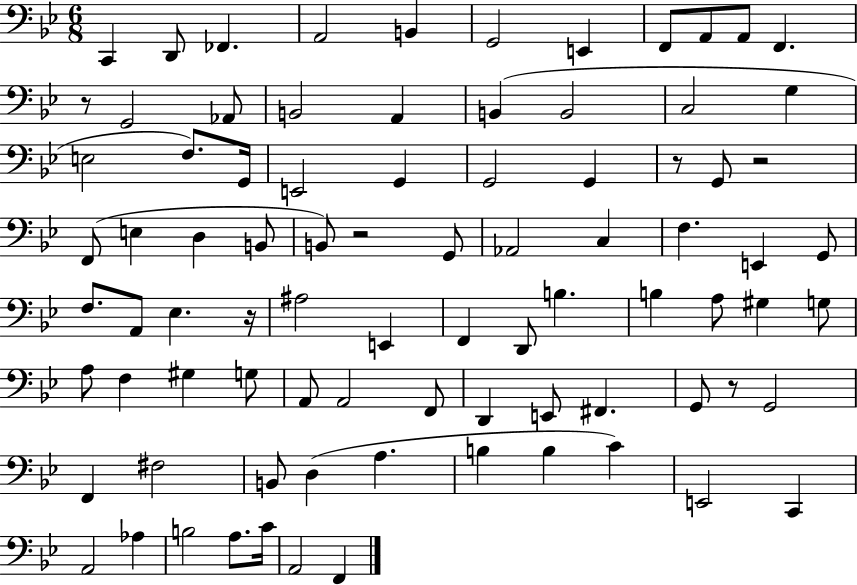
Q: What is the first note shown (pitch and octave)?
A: C2